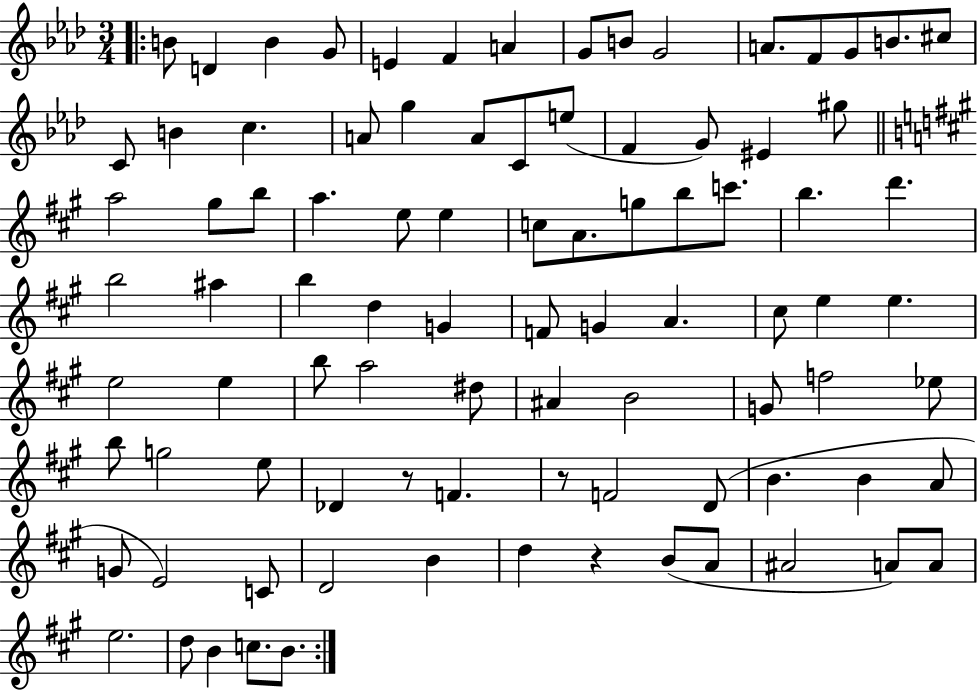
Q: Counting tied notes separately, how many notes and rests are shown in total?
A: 90